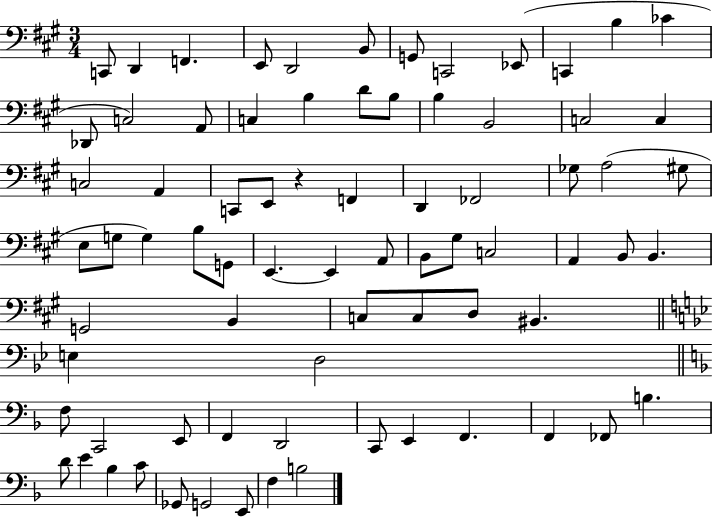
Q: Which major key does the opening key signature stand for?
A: A major